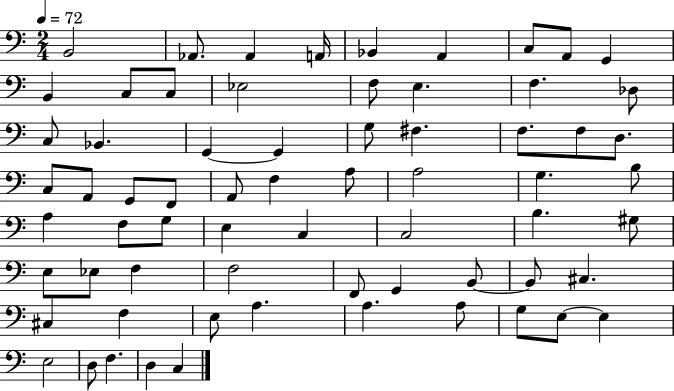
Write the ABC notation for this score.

X:1
T:
M:2/4
L:1/8
Q:1/4=72
K:C clef=bass
B,,4 | _A,,3/2 _A,,2 =A,,/2 | _B,,2 A,,2 | C, A,, G,,2 |
B,,2 C, C, | _E,4 | F, E,3 | F,3 _D, |
C, _B,,3 | G,,2- G,,2 | G, ^F,3 | F,3/2 F, D,3/2 |
C, A,, G,, F,, | A,, F,2 A, | A,4 | G,3 B, |
A,2 F, G, | E,2 C,2 | C,4 | B,3 ^G, |
E, _E, F,2 | F,4 | F,, G,,2 B,,- | B,, ^C,3 |
^C,2 F,2 | E, A,3 | A,3 A, | G, E,- E,2 |
E,4 | D, F,3 | D,2 C,2 |]